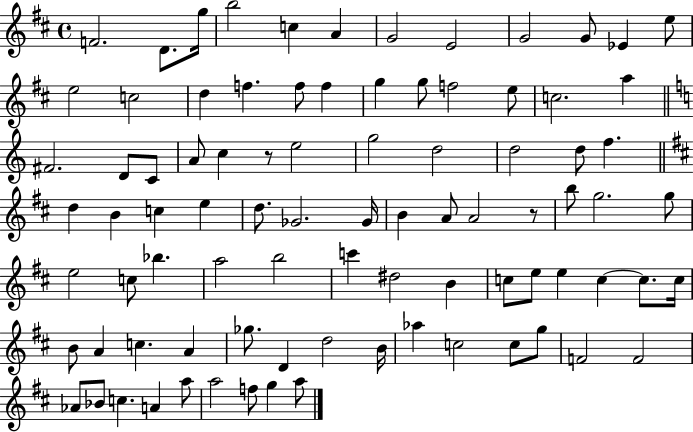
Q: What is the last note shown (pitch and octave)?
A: A5